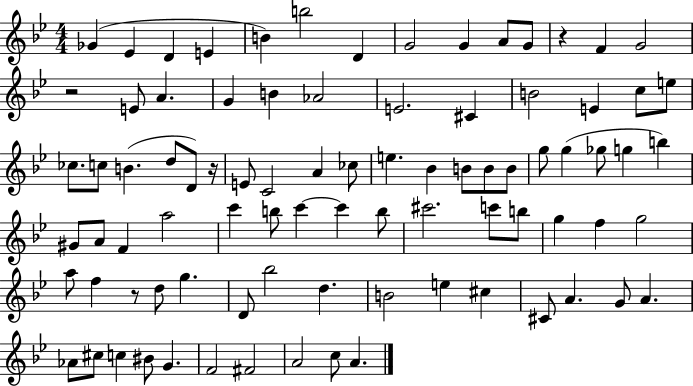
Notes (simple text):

Gb4/q Eb4/q D4/q E4/q B4/q B5/h D4/q G4/h G4/q A4/e G4/e R/q F4/q G4/h R/h E4/e A4/q. G4/q B4/q Ab4/h E4/h. C#4/q B4/h E4/q C5/e E5/e Cb5/e. C5/e B4/q. D5/e D4/e R/s E4/e C4/h A4/q Cb5/e E5/q. Bb4/q B4/e B4/e B4/e G5/e G5/q Gb5/e G5/q B5/q G#4/e A4/e F4/q A5/h C6/q B5/e C6/q C6/q B5/e C#6/h. C6/e B5/e G5/q F5/q G5/h A5/e F5/q R/e D5/e G5/q. D4/e Bb5/h D5/q. B4/h E5/q C#5/q C#4/e A4/q. G4/e A4/q. Ab4/e C#5/e C5/q B#4/e G4/q. F4/h F#4/h A4/h C5/e A4/q.